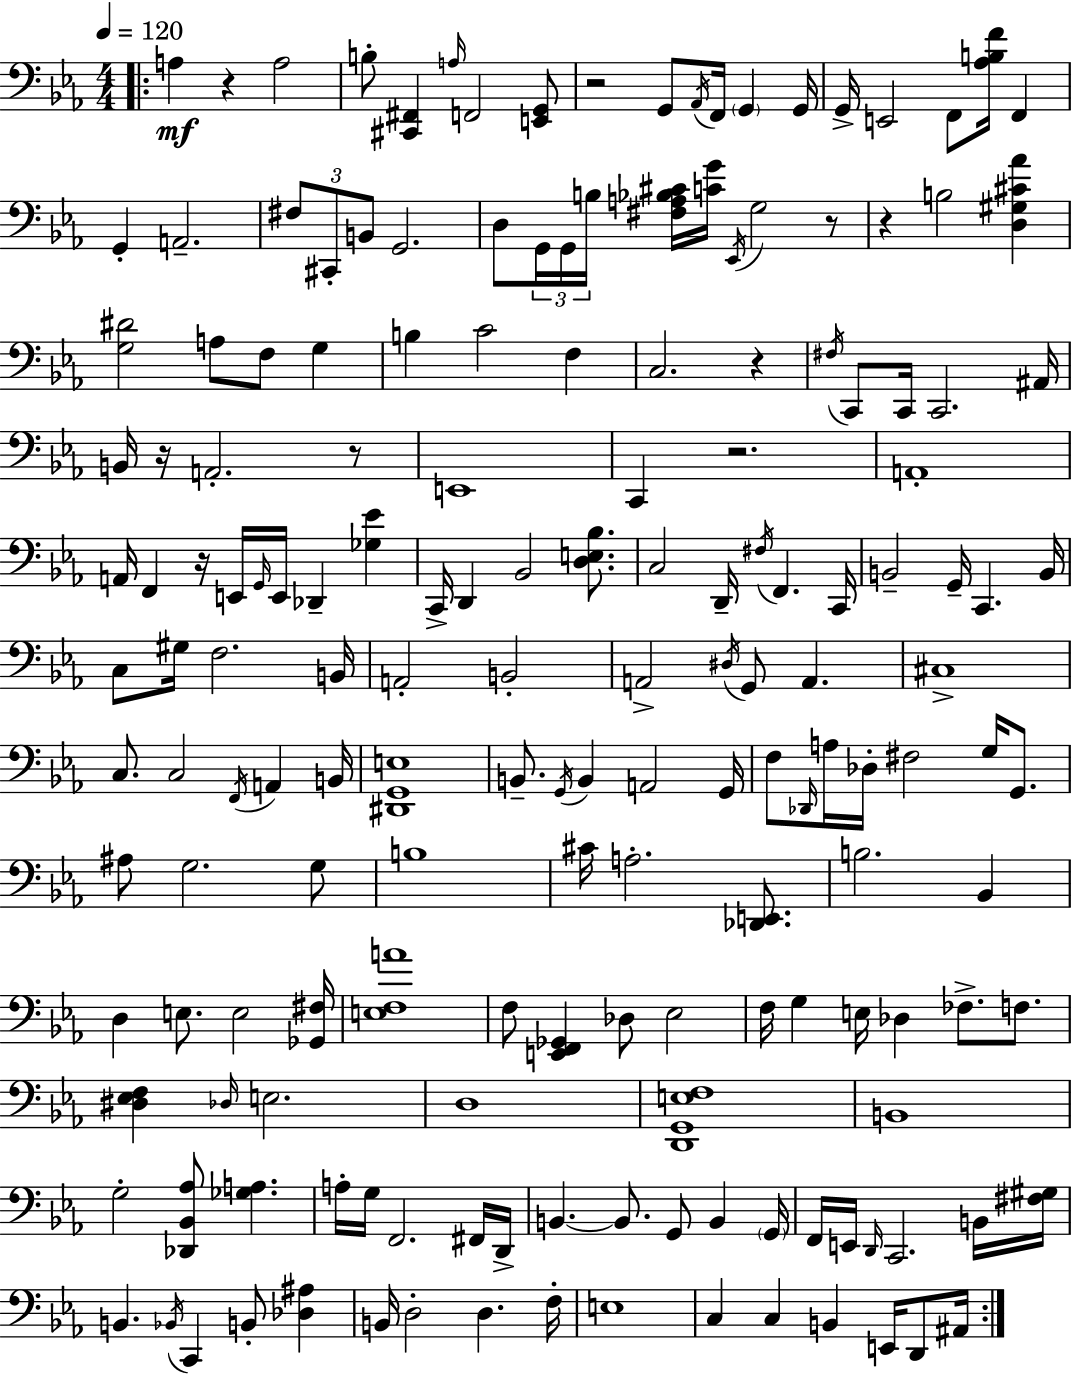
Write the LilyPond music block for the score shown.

{
  \clef bass
  \numericTimeSignature
  \time 4/4
  \key c \minor
  \tempo 4 = 120
  \repeat volta 2 { \bar ".|:" a4\mf r4 a2 | b8-. <cis, fis,>4 \grace { a16 } f,2 <e, g,>8 | r2 g,8 \acciaccatura { aes,16 } f,16 \parenthesize g,4 g,16 | g,16-> e,2 f,8 <aes b f'>16 f,4 | \break g,4-. a,2.-- | \tuplet 3/2 { fis8 cis,8-. b,8 } g,2. | d8 \tuplet 3/2 { g,16 g,16 b16 } <fis a bes cis'>16 <c' g'>16 \acciaccatura { ees,16 } g2 r8 | r4 b2 <d gis cis' aes'>4 | \break <g dis'>2 a8 f8 g4 | b4 c'2 f4 | c2. r4 | \acciaccatura { fis16 } c,8 c,16 c,2. ais,16 | \break b,16 r16 a,2.-. r8 | e,1 | c,4 r2. | a,1-. | \break a,16 f,4 r16 e,16 \grace { g,16 } e,16 des,4-- <ges ees'>4 | c,16-> d,4 bes,2 <d e bes>8. | c2 d,16-- \acciaccatura { fis16 } f,4. c,16 | b,2-- g,16-- c,4. b,16 | \break c8 gis16 f2. b,16 | a,2-. b,2-. | a,2-> \acciaccatura { dis16 } g,8 a,4. | cis1-> | \break c8. c2 \acciaccatura { f,16 } a,4 b,16 | <dis, g, e>1 | b,8.-- \acciaccatura { g,16 } b,4 a,2 g,16 | f8 \grace { des,16 } a16 des16-. fis2 g16 g,8. | \break ais8 g2. g8 | b1 | cis'16 a2.-. <des, e,>8. | b2. bes,4 | \break d4 e8. e2 <ges, fis>16 | <e f a'>1 | f8 <e, f, ges,>4 des8 ees2 | f16 g4 e16 des4 fes8.-> f8. | \break <dis ees f>4 \grace { des16 } e2. | d1 | <d, g, e f>1 | b,1 | \break g2-. <des, bes, aes>8 <ges a>4. | a16-. g16 f,2. fis,16 d,16-> | b,4.~ b,8. g,8 b,4 \parenthesize g,16 | f,16 e,16 \grace { d,16 } c,2. b,16 <fis gis>16 | \break b,4. \acciaccatura { bes,16 } c,4 b,8-. <des ais>4 | b,16 d2-. d4. f16-. | e1 | c4 c4 b,4 e,16 d,8 ais,16 | \break }
}